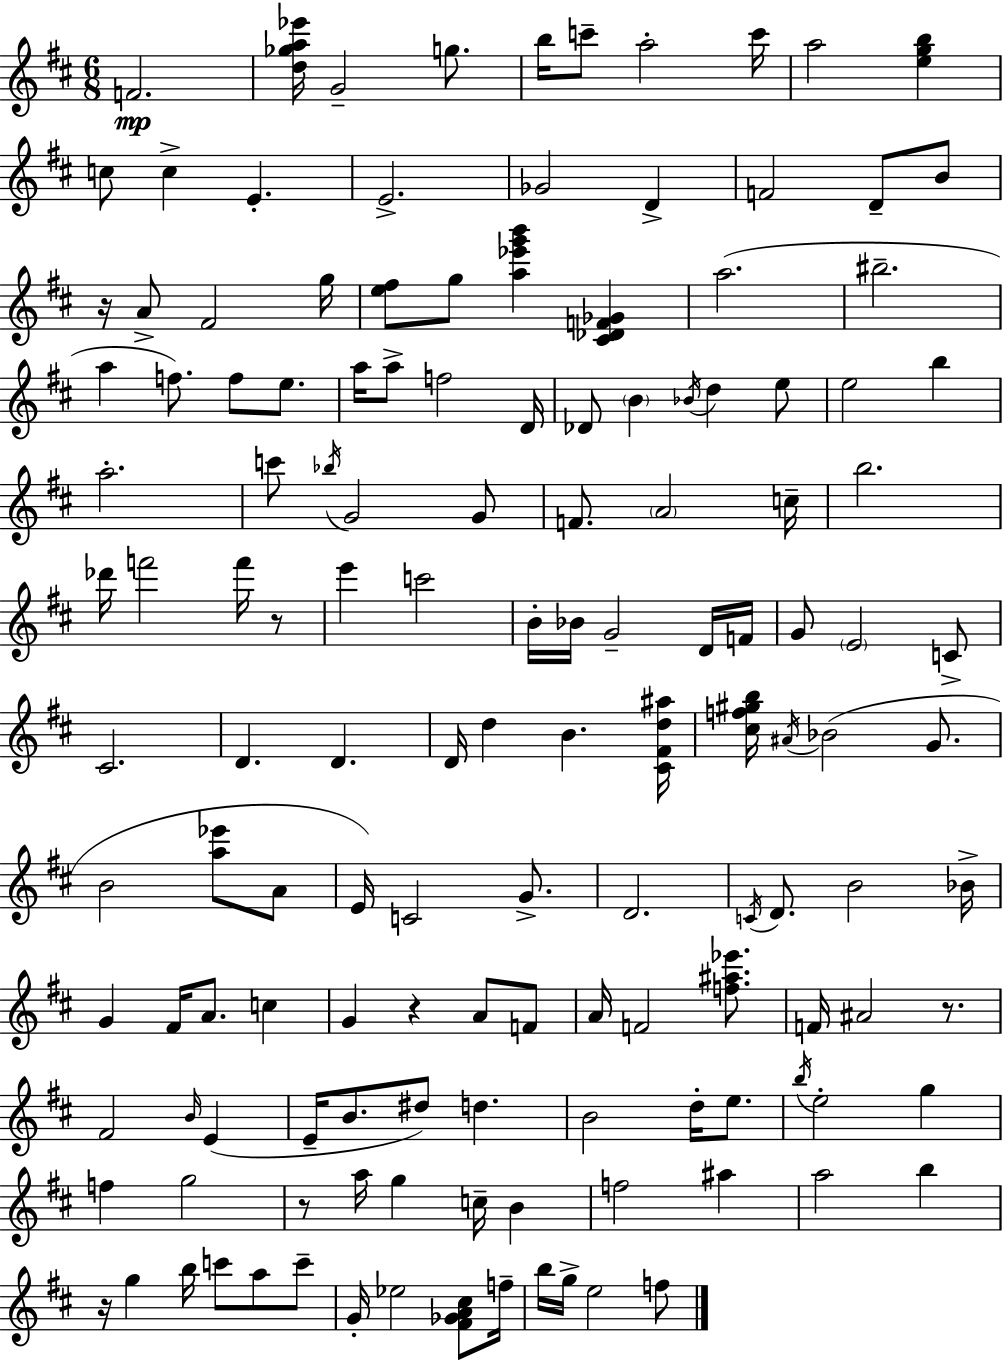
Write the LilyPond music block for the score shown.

{
  \clef treble
  \numericTimeSignature
  \time 6/8
  \key d \major
  f'2.\mp | <d'' ges'' a'' ees'''>16 g'2-- g''8. | b''16 c'''8-- a''2-. c'''16 | a''2 <e'' g'' b''>4 | \break c''8 c''4-> e'4.-. | e'2.-> | ges'2 d'4-> | f'2 d'8-- b'8 | \break r16 a'8-> fis'2 g''16 | <e'' fis''>8 g''8 <a'' ees''' g''' b'''>4 <cis' des' f' ges'>4 | a''2.( | bis''2.-- | \break a''4 f''8.) f''8 e''8. | a''16 a''8-> f''2 d'16 | des'8 \parenthesize b'4 \acciaccatura { bes'16 } d''4 e''8 | e''2 b''4 | \break a''2.-. | c'''8 \acciaccatura { bes''16 } g'2 g'8 | f'8. \parenthesize a'2 c''16-- | b''2. | \break des'''16 f'''2 f'''16 r8 | e'''4 c'''2 | b'16-. bes'16 g'2-- d'16 f'16 | g'8 \parenthesize e'2 c'8-> | \break cis'2. | d'4. d'4. | d'16 d''4 b'4. <cis' fis' d'' ais''>16 | <cis'' f'' gis'' b''>16 \acciaccatura { ais'16 } bes'2( g'8. | \break b'2 <a'' ees'''>8 a'8 | e'16) c'2 g'8.-> | d'2. | \acciaccatura { c'16 } d'8. b'2 bes'16-> | \break g'4 fis'16 a'8. c''4 | g'4 r4 a'8 f'8 | a'16 f'2 <f'' ais'' ees'''>8. | f'16 ais'2 r8. | \break fis'2 \grace { b'16 } e'4( | e'16-- b'8. dis''8) d''4. | b'2 d''16-. e''8. | \acciaccatura { b''16 } e''2-. g''4 | \break f''4 g''2 | r8 a''16 g''4 c''16-- b'4 | f''2 ais''4 | a''2 b''4 | \break r16 g''4 b''16 c'''8 a''8 c'''8-- | g'16-. ees''2 <fis' ges' a' cis''>8 f''16-- | b''16 g''16-> e''2 f''8 | \bar "|."
}